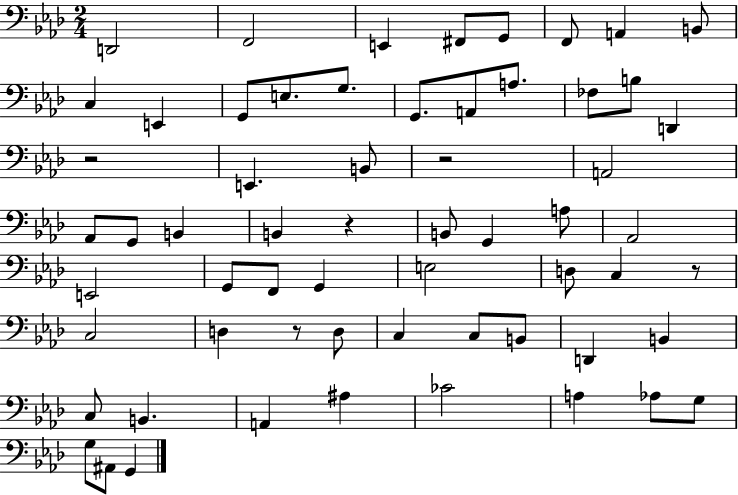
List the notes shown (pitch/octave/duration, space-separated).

D2/h F2/h E2/q F#2/e G2/e F2/e A2/q B2/e C3/q E2/q G2/e E3/e. G3/e. G2/e. A2/e A3/e. Fb3/e B3/e D2/q R/h E2/q. B2/e R/h A2/h Ab2/e G2/e B2/q B2/q R/q B2/e G2/q A3/e Ab2/h E2/h G2/e F2/e G2/q E3/h D3/e C3/q R/e C3/h D3/q R/e D3/e C3/q C3/e B2/e D2/q B2/q C3/e B2/q. A2/q A#3/q Cb4/h A3/q Ab3/e G3/e G3/e A#2/e G2/q